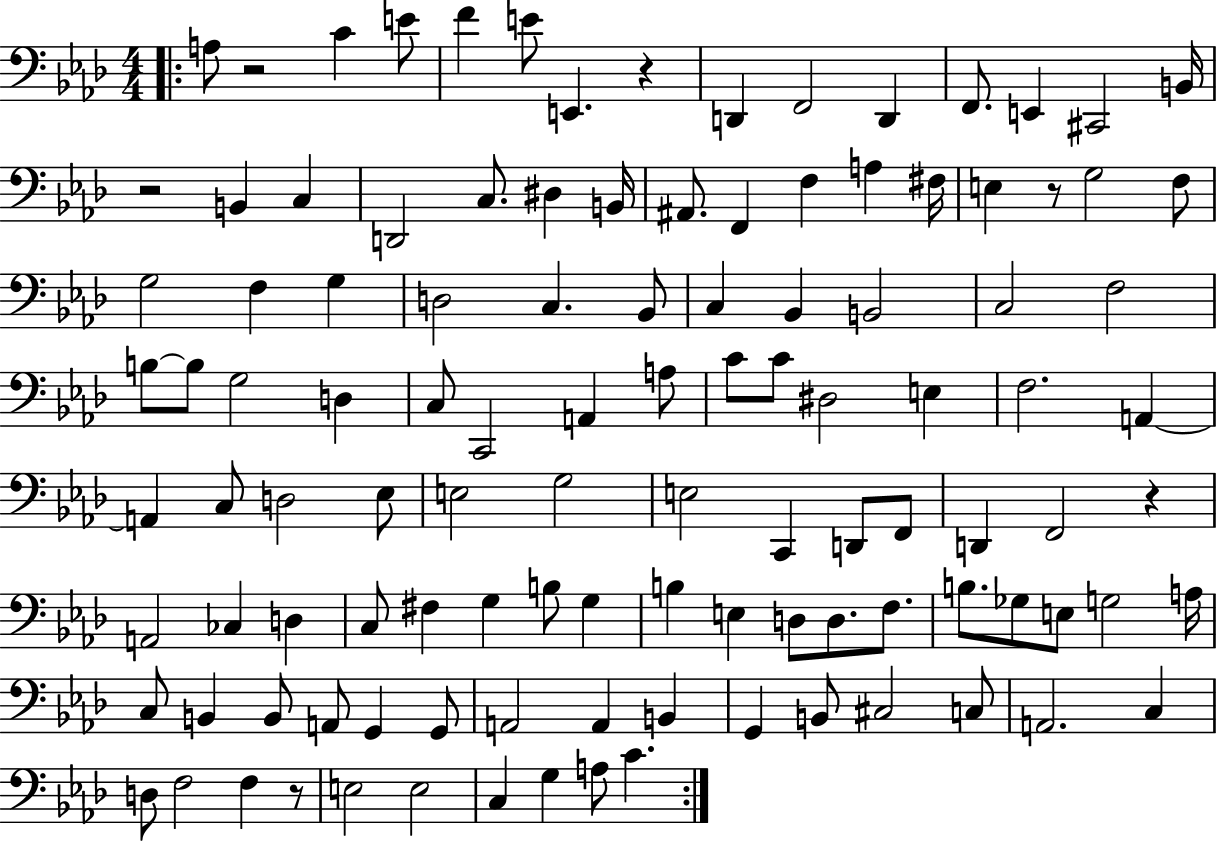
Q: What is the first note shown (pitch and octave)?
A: A3